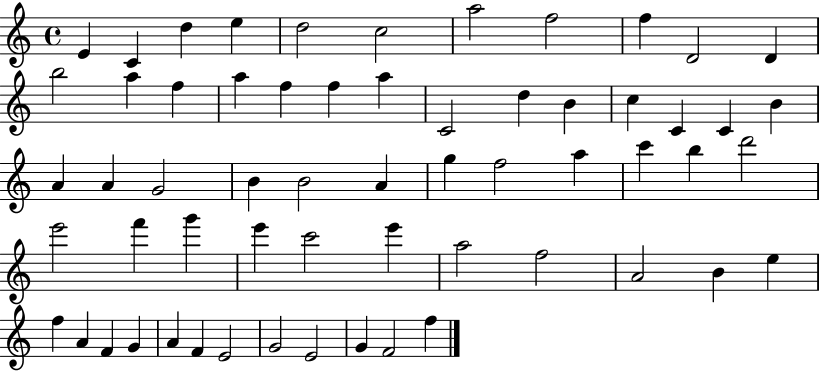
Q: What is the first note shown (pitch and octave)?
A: E4